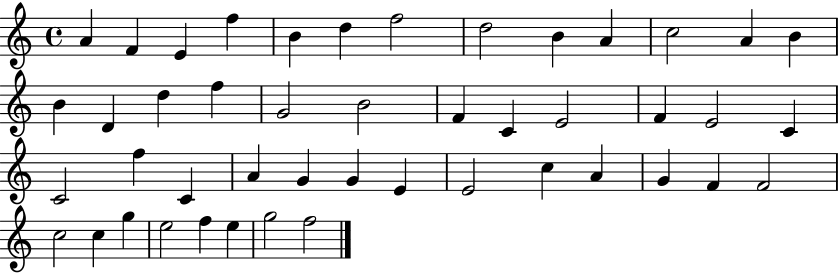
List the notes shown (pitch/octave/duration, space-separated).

A4/q F4/q E4/q F5/q B4/q D5/q F5/h D5/h B4/q A4/q C5/h A4/q B4/q B4/q D4/q D5/q F5/q G4/h B4/h F4/q C4/q E4/h F4/q E4/h C4/q C4/h F5/q C4/q A4/q G4/q G4/q E4/q E4/h C5/q A4/q G4/q F4/q F4/h C5/h C5/q G5/q E5/h F5/q E5/q G5/h F5/h